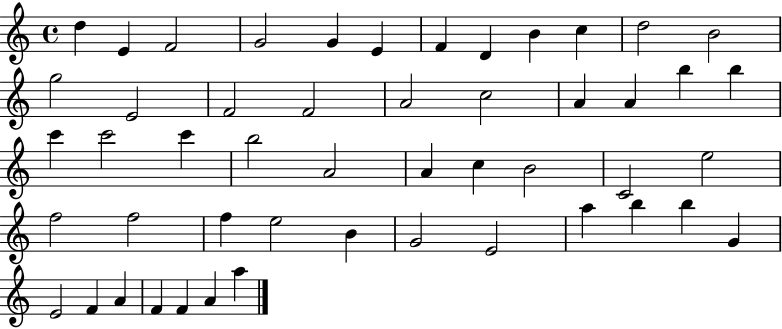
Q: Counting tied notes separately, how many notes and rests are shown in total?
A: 50